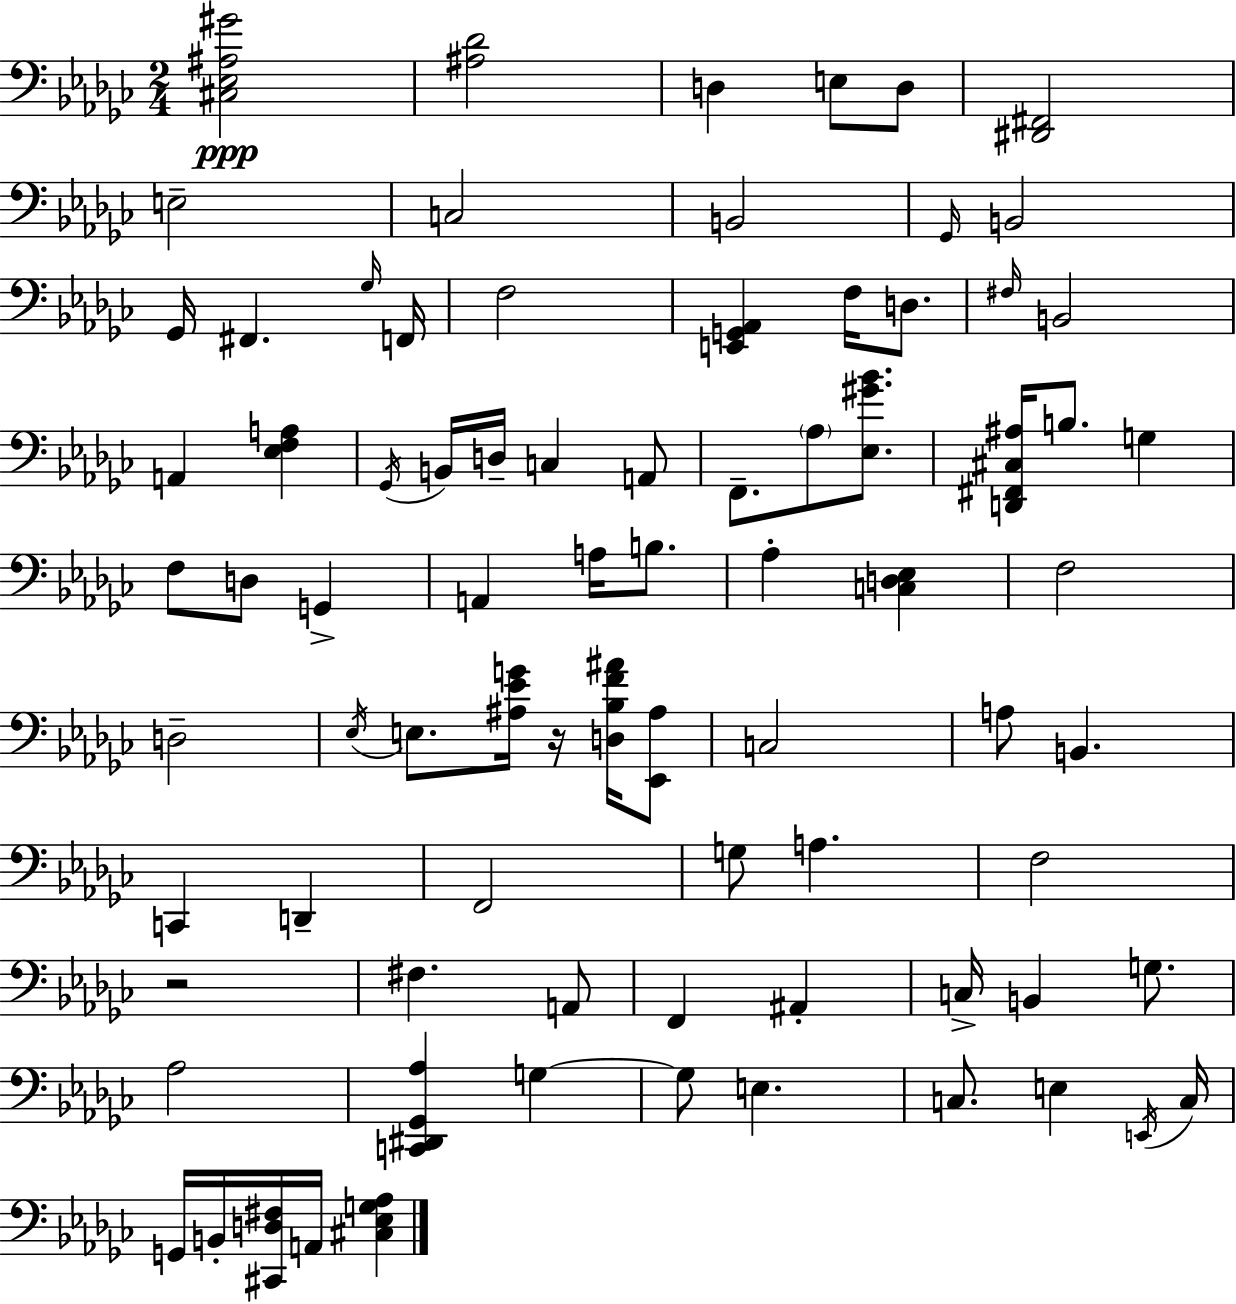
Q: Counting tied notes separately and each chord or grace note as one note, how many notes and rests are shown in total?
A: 81